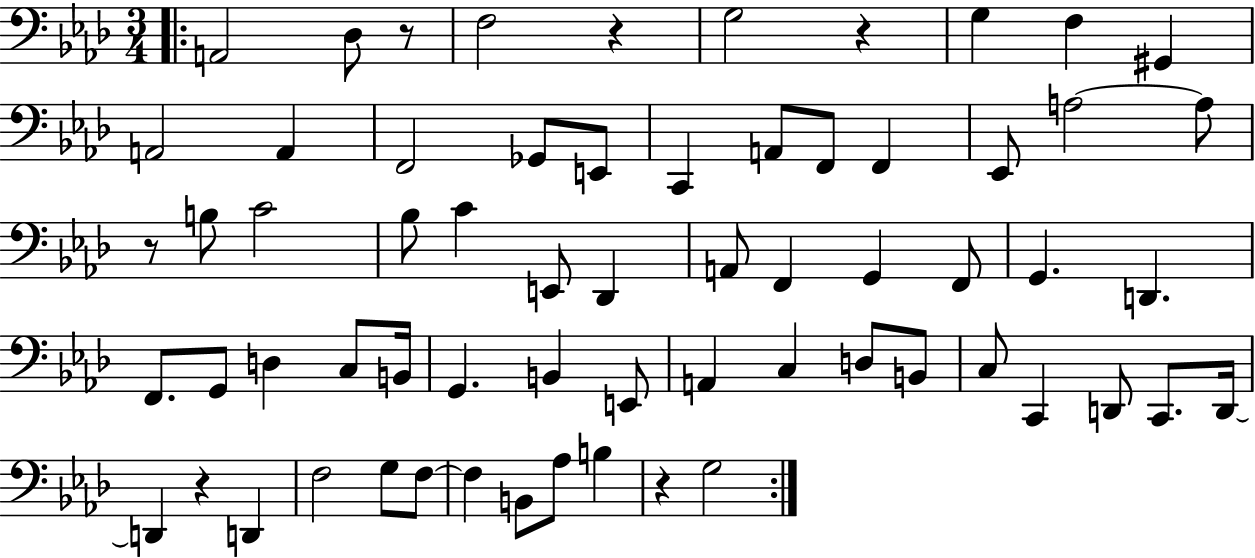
X:1
T:
M:3/4
L:1/8
K:Ab clef=bass
|: =A,,4 D, z | F,4 z2 | G,4 z2 | G,2 F,2 ^G,,2 |
=A,,4 =A,,2 | F,,4 _G,, =E,, | C,,2 =A,, F,, F,,2 | E,, =A,4- =A, |
z =B, C4 | B, C2 =E,, D,,2 | =A,, F,,2 G,,2 F,, | G,,3 =D,,3 |
F,,3/2 G,, =D,2 C, =B,,/2 | G,,3 =B,,2 =E,, | =A,,2 C,2 =D, =B,, | C, C,,2 =D,, C,,3/2 =D,,/2- |
=D,,2 z2 =D,,2 | F,4 G, F,- | F,2 =B,, A, =B,2 | z2 G,4 :|